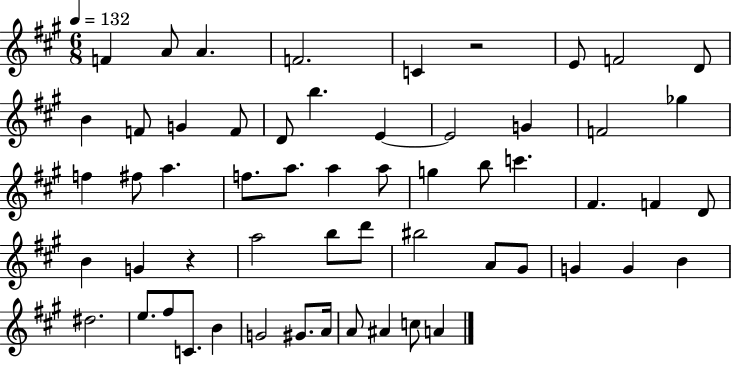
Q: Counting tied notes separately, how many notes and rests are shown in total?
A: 57